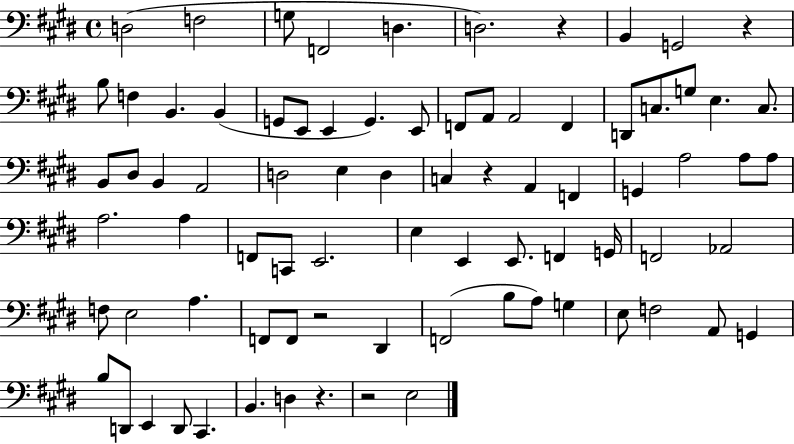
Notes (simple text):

D3/h F3/h G3/e F2/h D3/q. D3/h. R/q B2/q G2/h R/q B3/e F3/q B2/q. B2/q G2/e E2/e E2/q G2/q. E2/e F2/e A2/e A2/h F2/q D2/e C3/e. G3/e E3/q. C3/e. B2/e D#3/e B2/q A2/h D3/h E3/q D3/q C3/q R/q A2/q F2/q G2/q A3/h A3/e A3/e A3/h. A3/q F2/e C2/e E2/h. E3/q E2/q E2/e. F2/q G2/s F2/h Ab2/h F3/e E3/h A3/q. F2/e F2/e R/h D#2/q F2/h B3/e A3/e G3/q E3/e F3/h A2/e G2/q B3/e D2/e E2/q D2/e C#2/q. B2/q. D3/q R/q. R/h E3/h